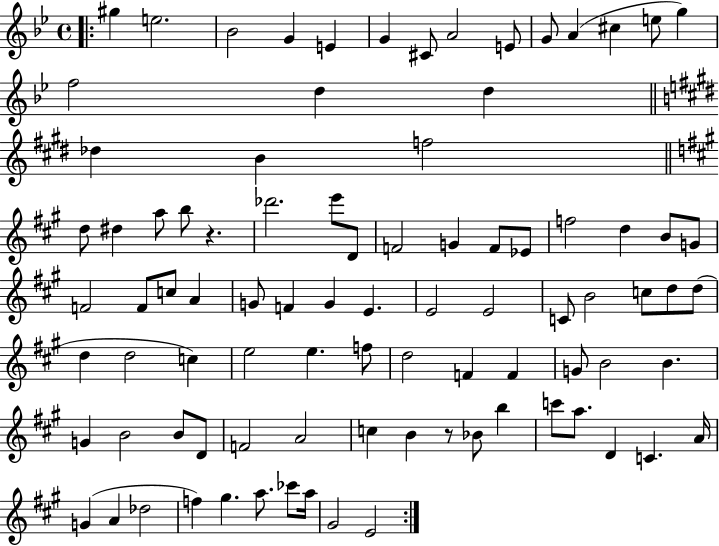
G#5/q E5/h. Bb4/h G4/q E4/q G4/q C#4/e A4/h E4/e G4/e A4/q C#5/q E5/e G5/q F5/h D5/q D5/q Db5/q B4/q F5/h D5/e D#5/q A5/e B5/e R/q. Db6/h. E6/e D4/e F4/h G4/q F4/e Eb4/e F5/h D5/q B4/e G4/e F4/h F4/e C5/e A4/q G4/e F4/q G4/q E4/q. E4/h E4/h C4/e B4/h C5/e D5/e D5/e D5/q D5/h C5/q E5/h E5/q. F5/e D5/h F4/q F4/q G4/e B4/h B4/q. G4/q B4/h B4/e D4/e F4/h A4/h C5/q B4/q R/e Bb4/e B5/q C6/e A5/e. D4/q C4/q. A4/s G4/q A4/q Db5/h F5/q G#5/q. A5/e. Cb6/e A5/s G#4/h E4/h